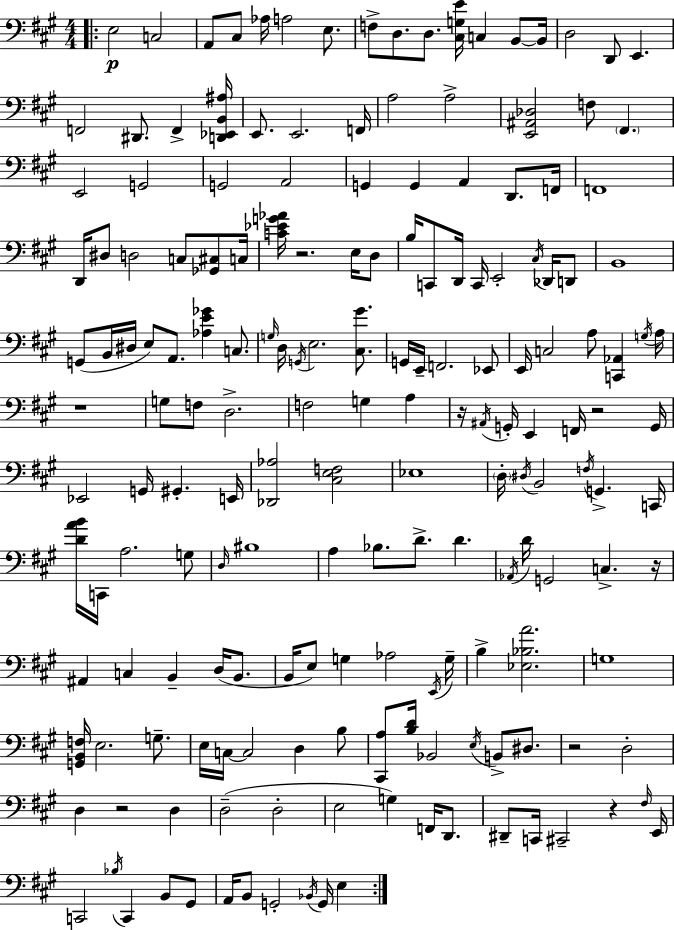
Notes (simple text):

E3/h C3/h A2/e C#3/e Ab3/s A3/h E3/e. F3/e D3/e. D3/e. [C#3,G3,E4]/s C3/q B2/e B2/s D3/h D2/e E2/q. F2/h D#2/e. F2/q [D2,Eb2,B2,A#3]/s E2/e. E2/h. F2/s A3/h A3/h [E2,A#2,Db3]/h F3/e F#2/q. E2/h G2/h G2/h A2/h G2/q G2/q A2/q D2/e. F2/s F2/w D2/s D#3/e D3/h C3/e [Gb2,C#3]/e C3/s [C4,Eb4,G4,Ab4]/s R/h. E3/s D3/e B3/s C2/e D2/s C2/s E2/h {C#3/s} Db2/s D2/e B2/w G2/e B2/s D#3/s E3/e A2/e. [Ab3,E4,Gb4]/q C3/e. {G3/s} D3/s {G2/s} E3/h. [C#3,G#4]/e. G2/s E2/s F2/h. Eb2/e E2/s C3/h A3/e [C2,Ab2]/q {G3/s} A3/s R/w G3/e F3/e D3/h. F3/h G3/q A3/q R/s {A#2/s} G2/s E2/q F2/s R/h G2/s Eb2/h G2/s G#2/q. E2/s [Db2,Ab3]/h [C#3,E3,F3]/h Eb3/w D3/s {D#3/s} B2/h {F3/s} G2/q. C2/s [D4,A4,B4]/s C2/s A3/h. G3/e {D3/s} B#3/w A3/q Bb3/e. D4/e. D4/q. {Ab2/s} D4/s G2/h C3/q. R/s A#2/q C3/q B2/q D3/s B2/e. B2/s E3/e G3/q Ab3/h {E2/s} G3/s B3/q [Eb3,Bb3,A4]/h. G3/w [G2,B2,F3]/s E3/h. G3/e. E3/s C3/s C3/h D3/q B3/e [C#2,A3]/e [B3,D4]/s Bb2/h {E3/s} B2/e D#3/e. R/h D3/h D3/q R/h D3/q D3/h D3/h E3/h G3/q F2/s D2/e. D#2/e C2/s C#2/h R/q {F#3/s} E2/s C2/h {Bb3/s} C2/q B2/e G#2/e A2/s B2/e G2/h {Bb2/s} G2/s E3/q